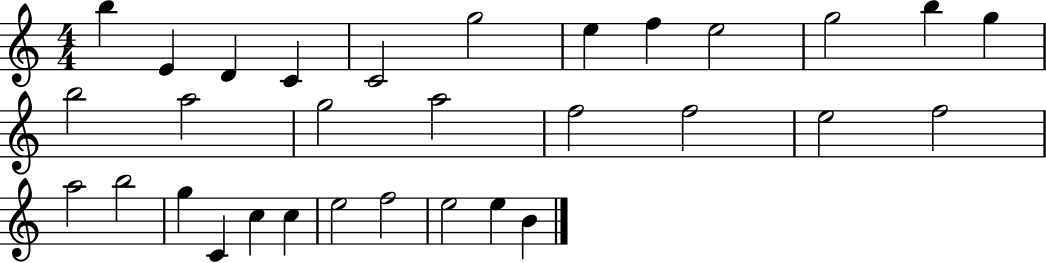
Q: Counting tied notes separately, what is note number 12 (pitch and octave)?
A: G5